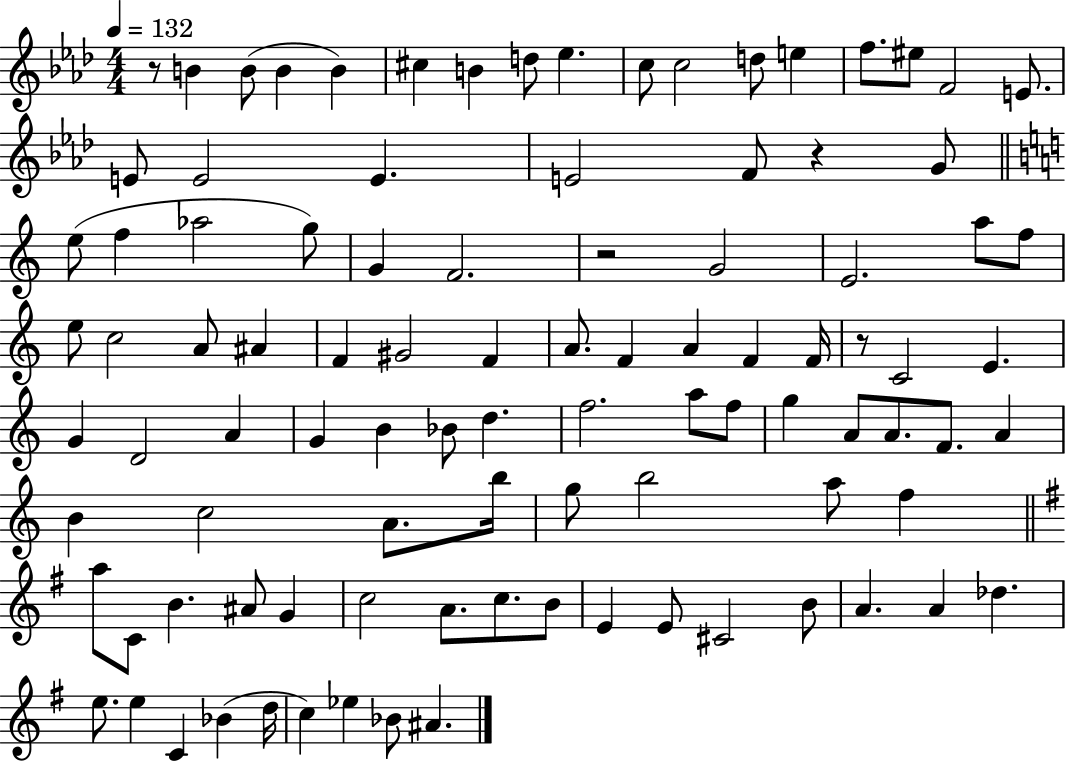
R/e B4/q B4/e B4/q B4/q C#5/q B4/q D5/e Eb5/q. C5/e C5/h D5/e E5/q F5/e. E#5/e F4/h E4/e. E4/e E4/h E4/q. E4/h F4/e R/q G4/e E5/e F5/q Ab5/h G5/e G4/q F4/h. R/h G4/h E4/h. A5/e F5/e E5/e C5/h A4/e A#4/q F4/q G#4/h F4/q A4/e. F4/q A4/q F4/q F4/s R/e C4/h E4/q. G4/q D4/h A4/q G4/q B4/q Bb4/e D5/q. F5/h. A5/e F5/e G5/q A4/e A4/e. F4/e. A4/q B4/q C5/h A4/e. B5/s G5/e B5/h A5/e F5/q A5/e C4/e B4/q. A#4/e G4/q C5/h A4/e. C5/e. B4/e E4/q E4/e C#4/h B4/e A4/q. A4/q Db5/q. E5/e. E5/q C4/q Bb4/q D5/s C5/q Eb5/q Bb4/e A#4/q.